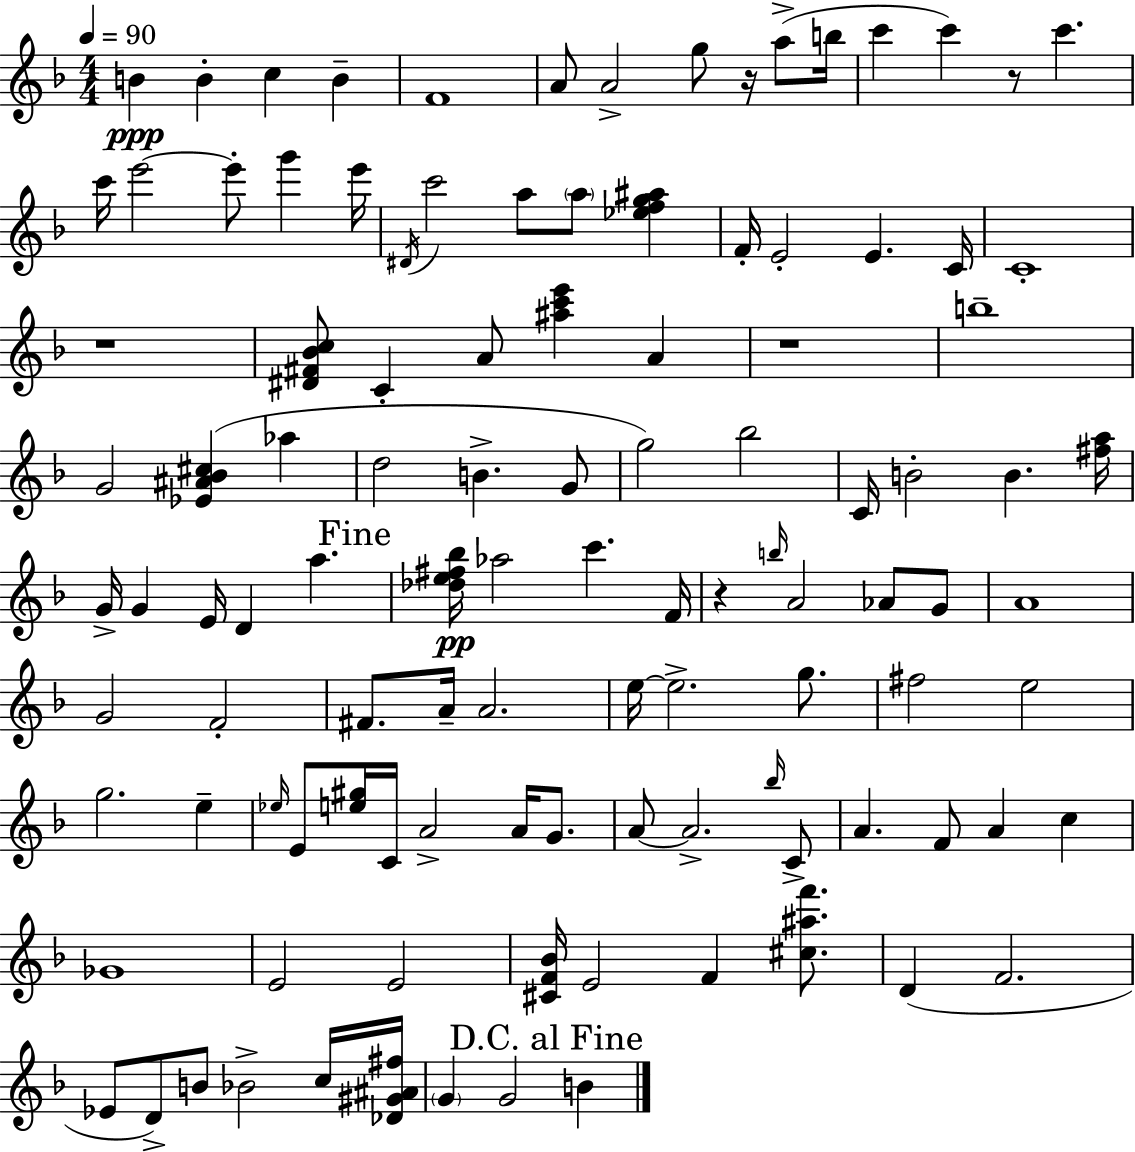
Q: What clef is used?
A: treble